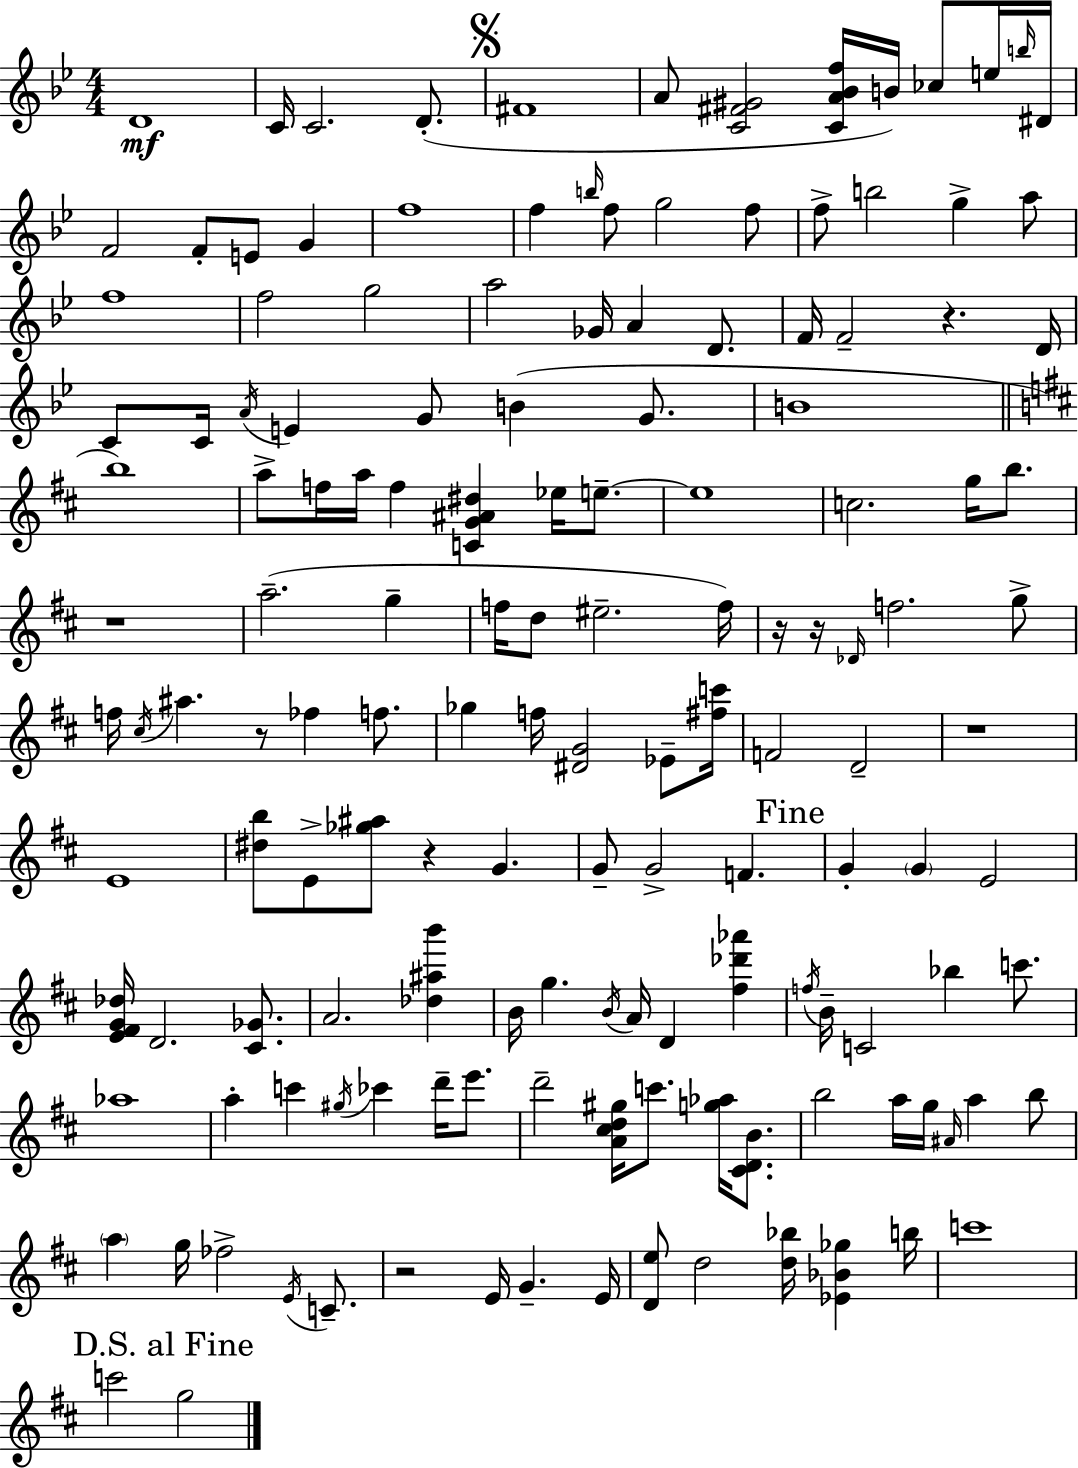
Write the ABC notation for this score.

X:1
T:
M:4/4
L:1/8
K:Gm
!mf!D8 | C/2 C6 (.D3/2 !segno!| ^F8 | A [C^F^G]4 [CAB=f]/2 =B/2) _c =e/2 {=b/2} ^D/2 |
F4 .F =E G2 | f8 | f2 {=b/2} f g4 f | !accent!f =b4 !accent!g2 a |
f8 | f4 g4 | a4 _G/2 A2 D3/2 | F/2 !tenuto!F4 z3 D/2 |
C C/2 {/A/2} =E2 G (=B2 G3/2 | =B8 ||
K:D
b8) | !accent!a =f/2 a/2 =f2 [=CG^A^d]2 _e/2 !tenuto!=e3/2- | e8 | =c6 g/2 b3/2 |
z8 | (!tenuto!a6 !tenuto!g2 | =f/2 d !tenuto!^e6 =f/2) | z/2 z/2 {_D/2} =f6 !accent!g |
=f/2 {/c/2} ^a3 z _f2 =f3/2 | _g2 =f/2 [^D=G]4 !tenuto!_E [^f=c']/2 | =F4 !tenuto!D4 | z8 |
E8 | [^db] !accent!E [_g^a] z2 =G3 | !tenuto!G !accent!G4 =F3 "^Fine"| .G2 G2 E4 |
[EFG_d]/2 =D6 [C_G]3/2 | A6 [_d^ab']2 | B/2 g3 {/B/2} A/2 D2 [f_d'_a']2 | {/=f/2} !tenuto!B/2 =C4 _b2 =c'3/2 |
_a8 | .a2 =c'2 {/^g/2} _c'2 !tenuto!d'/2 e'3/2 | !tenuto!d'4 [Acd^g]/2 =c'3/2 [=g_a]/2 [^CDB]3/2 | b4 a/2 g/2 {^A/2} =a2 b |
a2 g/2 !accent!_f4 {/E/2} !tenuto!=C3/2 | z4 E/2 !tenuto!G3 E/2 | [De] d4 [d_b]/2 [_E_B_g]2 =b/2 | =c'8 |
=c'4 g4 "^D.S. al Fine"|]